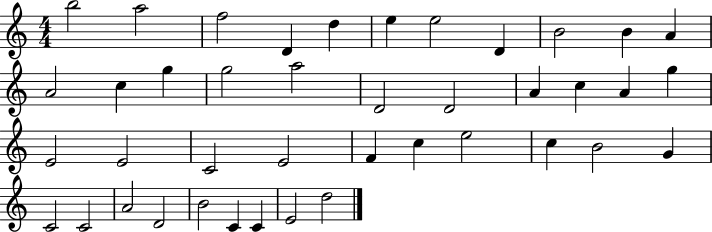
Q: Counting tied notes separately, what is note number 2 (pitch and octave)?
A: A5